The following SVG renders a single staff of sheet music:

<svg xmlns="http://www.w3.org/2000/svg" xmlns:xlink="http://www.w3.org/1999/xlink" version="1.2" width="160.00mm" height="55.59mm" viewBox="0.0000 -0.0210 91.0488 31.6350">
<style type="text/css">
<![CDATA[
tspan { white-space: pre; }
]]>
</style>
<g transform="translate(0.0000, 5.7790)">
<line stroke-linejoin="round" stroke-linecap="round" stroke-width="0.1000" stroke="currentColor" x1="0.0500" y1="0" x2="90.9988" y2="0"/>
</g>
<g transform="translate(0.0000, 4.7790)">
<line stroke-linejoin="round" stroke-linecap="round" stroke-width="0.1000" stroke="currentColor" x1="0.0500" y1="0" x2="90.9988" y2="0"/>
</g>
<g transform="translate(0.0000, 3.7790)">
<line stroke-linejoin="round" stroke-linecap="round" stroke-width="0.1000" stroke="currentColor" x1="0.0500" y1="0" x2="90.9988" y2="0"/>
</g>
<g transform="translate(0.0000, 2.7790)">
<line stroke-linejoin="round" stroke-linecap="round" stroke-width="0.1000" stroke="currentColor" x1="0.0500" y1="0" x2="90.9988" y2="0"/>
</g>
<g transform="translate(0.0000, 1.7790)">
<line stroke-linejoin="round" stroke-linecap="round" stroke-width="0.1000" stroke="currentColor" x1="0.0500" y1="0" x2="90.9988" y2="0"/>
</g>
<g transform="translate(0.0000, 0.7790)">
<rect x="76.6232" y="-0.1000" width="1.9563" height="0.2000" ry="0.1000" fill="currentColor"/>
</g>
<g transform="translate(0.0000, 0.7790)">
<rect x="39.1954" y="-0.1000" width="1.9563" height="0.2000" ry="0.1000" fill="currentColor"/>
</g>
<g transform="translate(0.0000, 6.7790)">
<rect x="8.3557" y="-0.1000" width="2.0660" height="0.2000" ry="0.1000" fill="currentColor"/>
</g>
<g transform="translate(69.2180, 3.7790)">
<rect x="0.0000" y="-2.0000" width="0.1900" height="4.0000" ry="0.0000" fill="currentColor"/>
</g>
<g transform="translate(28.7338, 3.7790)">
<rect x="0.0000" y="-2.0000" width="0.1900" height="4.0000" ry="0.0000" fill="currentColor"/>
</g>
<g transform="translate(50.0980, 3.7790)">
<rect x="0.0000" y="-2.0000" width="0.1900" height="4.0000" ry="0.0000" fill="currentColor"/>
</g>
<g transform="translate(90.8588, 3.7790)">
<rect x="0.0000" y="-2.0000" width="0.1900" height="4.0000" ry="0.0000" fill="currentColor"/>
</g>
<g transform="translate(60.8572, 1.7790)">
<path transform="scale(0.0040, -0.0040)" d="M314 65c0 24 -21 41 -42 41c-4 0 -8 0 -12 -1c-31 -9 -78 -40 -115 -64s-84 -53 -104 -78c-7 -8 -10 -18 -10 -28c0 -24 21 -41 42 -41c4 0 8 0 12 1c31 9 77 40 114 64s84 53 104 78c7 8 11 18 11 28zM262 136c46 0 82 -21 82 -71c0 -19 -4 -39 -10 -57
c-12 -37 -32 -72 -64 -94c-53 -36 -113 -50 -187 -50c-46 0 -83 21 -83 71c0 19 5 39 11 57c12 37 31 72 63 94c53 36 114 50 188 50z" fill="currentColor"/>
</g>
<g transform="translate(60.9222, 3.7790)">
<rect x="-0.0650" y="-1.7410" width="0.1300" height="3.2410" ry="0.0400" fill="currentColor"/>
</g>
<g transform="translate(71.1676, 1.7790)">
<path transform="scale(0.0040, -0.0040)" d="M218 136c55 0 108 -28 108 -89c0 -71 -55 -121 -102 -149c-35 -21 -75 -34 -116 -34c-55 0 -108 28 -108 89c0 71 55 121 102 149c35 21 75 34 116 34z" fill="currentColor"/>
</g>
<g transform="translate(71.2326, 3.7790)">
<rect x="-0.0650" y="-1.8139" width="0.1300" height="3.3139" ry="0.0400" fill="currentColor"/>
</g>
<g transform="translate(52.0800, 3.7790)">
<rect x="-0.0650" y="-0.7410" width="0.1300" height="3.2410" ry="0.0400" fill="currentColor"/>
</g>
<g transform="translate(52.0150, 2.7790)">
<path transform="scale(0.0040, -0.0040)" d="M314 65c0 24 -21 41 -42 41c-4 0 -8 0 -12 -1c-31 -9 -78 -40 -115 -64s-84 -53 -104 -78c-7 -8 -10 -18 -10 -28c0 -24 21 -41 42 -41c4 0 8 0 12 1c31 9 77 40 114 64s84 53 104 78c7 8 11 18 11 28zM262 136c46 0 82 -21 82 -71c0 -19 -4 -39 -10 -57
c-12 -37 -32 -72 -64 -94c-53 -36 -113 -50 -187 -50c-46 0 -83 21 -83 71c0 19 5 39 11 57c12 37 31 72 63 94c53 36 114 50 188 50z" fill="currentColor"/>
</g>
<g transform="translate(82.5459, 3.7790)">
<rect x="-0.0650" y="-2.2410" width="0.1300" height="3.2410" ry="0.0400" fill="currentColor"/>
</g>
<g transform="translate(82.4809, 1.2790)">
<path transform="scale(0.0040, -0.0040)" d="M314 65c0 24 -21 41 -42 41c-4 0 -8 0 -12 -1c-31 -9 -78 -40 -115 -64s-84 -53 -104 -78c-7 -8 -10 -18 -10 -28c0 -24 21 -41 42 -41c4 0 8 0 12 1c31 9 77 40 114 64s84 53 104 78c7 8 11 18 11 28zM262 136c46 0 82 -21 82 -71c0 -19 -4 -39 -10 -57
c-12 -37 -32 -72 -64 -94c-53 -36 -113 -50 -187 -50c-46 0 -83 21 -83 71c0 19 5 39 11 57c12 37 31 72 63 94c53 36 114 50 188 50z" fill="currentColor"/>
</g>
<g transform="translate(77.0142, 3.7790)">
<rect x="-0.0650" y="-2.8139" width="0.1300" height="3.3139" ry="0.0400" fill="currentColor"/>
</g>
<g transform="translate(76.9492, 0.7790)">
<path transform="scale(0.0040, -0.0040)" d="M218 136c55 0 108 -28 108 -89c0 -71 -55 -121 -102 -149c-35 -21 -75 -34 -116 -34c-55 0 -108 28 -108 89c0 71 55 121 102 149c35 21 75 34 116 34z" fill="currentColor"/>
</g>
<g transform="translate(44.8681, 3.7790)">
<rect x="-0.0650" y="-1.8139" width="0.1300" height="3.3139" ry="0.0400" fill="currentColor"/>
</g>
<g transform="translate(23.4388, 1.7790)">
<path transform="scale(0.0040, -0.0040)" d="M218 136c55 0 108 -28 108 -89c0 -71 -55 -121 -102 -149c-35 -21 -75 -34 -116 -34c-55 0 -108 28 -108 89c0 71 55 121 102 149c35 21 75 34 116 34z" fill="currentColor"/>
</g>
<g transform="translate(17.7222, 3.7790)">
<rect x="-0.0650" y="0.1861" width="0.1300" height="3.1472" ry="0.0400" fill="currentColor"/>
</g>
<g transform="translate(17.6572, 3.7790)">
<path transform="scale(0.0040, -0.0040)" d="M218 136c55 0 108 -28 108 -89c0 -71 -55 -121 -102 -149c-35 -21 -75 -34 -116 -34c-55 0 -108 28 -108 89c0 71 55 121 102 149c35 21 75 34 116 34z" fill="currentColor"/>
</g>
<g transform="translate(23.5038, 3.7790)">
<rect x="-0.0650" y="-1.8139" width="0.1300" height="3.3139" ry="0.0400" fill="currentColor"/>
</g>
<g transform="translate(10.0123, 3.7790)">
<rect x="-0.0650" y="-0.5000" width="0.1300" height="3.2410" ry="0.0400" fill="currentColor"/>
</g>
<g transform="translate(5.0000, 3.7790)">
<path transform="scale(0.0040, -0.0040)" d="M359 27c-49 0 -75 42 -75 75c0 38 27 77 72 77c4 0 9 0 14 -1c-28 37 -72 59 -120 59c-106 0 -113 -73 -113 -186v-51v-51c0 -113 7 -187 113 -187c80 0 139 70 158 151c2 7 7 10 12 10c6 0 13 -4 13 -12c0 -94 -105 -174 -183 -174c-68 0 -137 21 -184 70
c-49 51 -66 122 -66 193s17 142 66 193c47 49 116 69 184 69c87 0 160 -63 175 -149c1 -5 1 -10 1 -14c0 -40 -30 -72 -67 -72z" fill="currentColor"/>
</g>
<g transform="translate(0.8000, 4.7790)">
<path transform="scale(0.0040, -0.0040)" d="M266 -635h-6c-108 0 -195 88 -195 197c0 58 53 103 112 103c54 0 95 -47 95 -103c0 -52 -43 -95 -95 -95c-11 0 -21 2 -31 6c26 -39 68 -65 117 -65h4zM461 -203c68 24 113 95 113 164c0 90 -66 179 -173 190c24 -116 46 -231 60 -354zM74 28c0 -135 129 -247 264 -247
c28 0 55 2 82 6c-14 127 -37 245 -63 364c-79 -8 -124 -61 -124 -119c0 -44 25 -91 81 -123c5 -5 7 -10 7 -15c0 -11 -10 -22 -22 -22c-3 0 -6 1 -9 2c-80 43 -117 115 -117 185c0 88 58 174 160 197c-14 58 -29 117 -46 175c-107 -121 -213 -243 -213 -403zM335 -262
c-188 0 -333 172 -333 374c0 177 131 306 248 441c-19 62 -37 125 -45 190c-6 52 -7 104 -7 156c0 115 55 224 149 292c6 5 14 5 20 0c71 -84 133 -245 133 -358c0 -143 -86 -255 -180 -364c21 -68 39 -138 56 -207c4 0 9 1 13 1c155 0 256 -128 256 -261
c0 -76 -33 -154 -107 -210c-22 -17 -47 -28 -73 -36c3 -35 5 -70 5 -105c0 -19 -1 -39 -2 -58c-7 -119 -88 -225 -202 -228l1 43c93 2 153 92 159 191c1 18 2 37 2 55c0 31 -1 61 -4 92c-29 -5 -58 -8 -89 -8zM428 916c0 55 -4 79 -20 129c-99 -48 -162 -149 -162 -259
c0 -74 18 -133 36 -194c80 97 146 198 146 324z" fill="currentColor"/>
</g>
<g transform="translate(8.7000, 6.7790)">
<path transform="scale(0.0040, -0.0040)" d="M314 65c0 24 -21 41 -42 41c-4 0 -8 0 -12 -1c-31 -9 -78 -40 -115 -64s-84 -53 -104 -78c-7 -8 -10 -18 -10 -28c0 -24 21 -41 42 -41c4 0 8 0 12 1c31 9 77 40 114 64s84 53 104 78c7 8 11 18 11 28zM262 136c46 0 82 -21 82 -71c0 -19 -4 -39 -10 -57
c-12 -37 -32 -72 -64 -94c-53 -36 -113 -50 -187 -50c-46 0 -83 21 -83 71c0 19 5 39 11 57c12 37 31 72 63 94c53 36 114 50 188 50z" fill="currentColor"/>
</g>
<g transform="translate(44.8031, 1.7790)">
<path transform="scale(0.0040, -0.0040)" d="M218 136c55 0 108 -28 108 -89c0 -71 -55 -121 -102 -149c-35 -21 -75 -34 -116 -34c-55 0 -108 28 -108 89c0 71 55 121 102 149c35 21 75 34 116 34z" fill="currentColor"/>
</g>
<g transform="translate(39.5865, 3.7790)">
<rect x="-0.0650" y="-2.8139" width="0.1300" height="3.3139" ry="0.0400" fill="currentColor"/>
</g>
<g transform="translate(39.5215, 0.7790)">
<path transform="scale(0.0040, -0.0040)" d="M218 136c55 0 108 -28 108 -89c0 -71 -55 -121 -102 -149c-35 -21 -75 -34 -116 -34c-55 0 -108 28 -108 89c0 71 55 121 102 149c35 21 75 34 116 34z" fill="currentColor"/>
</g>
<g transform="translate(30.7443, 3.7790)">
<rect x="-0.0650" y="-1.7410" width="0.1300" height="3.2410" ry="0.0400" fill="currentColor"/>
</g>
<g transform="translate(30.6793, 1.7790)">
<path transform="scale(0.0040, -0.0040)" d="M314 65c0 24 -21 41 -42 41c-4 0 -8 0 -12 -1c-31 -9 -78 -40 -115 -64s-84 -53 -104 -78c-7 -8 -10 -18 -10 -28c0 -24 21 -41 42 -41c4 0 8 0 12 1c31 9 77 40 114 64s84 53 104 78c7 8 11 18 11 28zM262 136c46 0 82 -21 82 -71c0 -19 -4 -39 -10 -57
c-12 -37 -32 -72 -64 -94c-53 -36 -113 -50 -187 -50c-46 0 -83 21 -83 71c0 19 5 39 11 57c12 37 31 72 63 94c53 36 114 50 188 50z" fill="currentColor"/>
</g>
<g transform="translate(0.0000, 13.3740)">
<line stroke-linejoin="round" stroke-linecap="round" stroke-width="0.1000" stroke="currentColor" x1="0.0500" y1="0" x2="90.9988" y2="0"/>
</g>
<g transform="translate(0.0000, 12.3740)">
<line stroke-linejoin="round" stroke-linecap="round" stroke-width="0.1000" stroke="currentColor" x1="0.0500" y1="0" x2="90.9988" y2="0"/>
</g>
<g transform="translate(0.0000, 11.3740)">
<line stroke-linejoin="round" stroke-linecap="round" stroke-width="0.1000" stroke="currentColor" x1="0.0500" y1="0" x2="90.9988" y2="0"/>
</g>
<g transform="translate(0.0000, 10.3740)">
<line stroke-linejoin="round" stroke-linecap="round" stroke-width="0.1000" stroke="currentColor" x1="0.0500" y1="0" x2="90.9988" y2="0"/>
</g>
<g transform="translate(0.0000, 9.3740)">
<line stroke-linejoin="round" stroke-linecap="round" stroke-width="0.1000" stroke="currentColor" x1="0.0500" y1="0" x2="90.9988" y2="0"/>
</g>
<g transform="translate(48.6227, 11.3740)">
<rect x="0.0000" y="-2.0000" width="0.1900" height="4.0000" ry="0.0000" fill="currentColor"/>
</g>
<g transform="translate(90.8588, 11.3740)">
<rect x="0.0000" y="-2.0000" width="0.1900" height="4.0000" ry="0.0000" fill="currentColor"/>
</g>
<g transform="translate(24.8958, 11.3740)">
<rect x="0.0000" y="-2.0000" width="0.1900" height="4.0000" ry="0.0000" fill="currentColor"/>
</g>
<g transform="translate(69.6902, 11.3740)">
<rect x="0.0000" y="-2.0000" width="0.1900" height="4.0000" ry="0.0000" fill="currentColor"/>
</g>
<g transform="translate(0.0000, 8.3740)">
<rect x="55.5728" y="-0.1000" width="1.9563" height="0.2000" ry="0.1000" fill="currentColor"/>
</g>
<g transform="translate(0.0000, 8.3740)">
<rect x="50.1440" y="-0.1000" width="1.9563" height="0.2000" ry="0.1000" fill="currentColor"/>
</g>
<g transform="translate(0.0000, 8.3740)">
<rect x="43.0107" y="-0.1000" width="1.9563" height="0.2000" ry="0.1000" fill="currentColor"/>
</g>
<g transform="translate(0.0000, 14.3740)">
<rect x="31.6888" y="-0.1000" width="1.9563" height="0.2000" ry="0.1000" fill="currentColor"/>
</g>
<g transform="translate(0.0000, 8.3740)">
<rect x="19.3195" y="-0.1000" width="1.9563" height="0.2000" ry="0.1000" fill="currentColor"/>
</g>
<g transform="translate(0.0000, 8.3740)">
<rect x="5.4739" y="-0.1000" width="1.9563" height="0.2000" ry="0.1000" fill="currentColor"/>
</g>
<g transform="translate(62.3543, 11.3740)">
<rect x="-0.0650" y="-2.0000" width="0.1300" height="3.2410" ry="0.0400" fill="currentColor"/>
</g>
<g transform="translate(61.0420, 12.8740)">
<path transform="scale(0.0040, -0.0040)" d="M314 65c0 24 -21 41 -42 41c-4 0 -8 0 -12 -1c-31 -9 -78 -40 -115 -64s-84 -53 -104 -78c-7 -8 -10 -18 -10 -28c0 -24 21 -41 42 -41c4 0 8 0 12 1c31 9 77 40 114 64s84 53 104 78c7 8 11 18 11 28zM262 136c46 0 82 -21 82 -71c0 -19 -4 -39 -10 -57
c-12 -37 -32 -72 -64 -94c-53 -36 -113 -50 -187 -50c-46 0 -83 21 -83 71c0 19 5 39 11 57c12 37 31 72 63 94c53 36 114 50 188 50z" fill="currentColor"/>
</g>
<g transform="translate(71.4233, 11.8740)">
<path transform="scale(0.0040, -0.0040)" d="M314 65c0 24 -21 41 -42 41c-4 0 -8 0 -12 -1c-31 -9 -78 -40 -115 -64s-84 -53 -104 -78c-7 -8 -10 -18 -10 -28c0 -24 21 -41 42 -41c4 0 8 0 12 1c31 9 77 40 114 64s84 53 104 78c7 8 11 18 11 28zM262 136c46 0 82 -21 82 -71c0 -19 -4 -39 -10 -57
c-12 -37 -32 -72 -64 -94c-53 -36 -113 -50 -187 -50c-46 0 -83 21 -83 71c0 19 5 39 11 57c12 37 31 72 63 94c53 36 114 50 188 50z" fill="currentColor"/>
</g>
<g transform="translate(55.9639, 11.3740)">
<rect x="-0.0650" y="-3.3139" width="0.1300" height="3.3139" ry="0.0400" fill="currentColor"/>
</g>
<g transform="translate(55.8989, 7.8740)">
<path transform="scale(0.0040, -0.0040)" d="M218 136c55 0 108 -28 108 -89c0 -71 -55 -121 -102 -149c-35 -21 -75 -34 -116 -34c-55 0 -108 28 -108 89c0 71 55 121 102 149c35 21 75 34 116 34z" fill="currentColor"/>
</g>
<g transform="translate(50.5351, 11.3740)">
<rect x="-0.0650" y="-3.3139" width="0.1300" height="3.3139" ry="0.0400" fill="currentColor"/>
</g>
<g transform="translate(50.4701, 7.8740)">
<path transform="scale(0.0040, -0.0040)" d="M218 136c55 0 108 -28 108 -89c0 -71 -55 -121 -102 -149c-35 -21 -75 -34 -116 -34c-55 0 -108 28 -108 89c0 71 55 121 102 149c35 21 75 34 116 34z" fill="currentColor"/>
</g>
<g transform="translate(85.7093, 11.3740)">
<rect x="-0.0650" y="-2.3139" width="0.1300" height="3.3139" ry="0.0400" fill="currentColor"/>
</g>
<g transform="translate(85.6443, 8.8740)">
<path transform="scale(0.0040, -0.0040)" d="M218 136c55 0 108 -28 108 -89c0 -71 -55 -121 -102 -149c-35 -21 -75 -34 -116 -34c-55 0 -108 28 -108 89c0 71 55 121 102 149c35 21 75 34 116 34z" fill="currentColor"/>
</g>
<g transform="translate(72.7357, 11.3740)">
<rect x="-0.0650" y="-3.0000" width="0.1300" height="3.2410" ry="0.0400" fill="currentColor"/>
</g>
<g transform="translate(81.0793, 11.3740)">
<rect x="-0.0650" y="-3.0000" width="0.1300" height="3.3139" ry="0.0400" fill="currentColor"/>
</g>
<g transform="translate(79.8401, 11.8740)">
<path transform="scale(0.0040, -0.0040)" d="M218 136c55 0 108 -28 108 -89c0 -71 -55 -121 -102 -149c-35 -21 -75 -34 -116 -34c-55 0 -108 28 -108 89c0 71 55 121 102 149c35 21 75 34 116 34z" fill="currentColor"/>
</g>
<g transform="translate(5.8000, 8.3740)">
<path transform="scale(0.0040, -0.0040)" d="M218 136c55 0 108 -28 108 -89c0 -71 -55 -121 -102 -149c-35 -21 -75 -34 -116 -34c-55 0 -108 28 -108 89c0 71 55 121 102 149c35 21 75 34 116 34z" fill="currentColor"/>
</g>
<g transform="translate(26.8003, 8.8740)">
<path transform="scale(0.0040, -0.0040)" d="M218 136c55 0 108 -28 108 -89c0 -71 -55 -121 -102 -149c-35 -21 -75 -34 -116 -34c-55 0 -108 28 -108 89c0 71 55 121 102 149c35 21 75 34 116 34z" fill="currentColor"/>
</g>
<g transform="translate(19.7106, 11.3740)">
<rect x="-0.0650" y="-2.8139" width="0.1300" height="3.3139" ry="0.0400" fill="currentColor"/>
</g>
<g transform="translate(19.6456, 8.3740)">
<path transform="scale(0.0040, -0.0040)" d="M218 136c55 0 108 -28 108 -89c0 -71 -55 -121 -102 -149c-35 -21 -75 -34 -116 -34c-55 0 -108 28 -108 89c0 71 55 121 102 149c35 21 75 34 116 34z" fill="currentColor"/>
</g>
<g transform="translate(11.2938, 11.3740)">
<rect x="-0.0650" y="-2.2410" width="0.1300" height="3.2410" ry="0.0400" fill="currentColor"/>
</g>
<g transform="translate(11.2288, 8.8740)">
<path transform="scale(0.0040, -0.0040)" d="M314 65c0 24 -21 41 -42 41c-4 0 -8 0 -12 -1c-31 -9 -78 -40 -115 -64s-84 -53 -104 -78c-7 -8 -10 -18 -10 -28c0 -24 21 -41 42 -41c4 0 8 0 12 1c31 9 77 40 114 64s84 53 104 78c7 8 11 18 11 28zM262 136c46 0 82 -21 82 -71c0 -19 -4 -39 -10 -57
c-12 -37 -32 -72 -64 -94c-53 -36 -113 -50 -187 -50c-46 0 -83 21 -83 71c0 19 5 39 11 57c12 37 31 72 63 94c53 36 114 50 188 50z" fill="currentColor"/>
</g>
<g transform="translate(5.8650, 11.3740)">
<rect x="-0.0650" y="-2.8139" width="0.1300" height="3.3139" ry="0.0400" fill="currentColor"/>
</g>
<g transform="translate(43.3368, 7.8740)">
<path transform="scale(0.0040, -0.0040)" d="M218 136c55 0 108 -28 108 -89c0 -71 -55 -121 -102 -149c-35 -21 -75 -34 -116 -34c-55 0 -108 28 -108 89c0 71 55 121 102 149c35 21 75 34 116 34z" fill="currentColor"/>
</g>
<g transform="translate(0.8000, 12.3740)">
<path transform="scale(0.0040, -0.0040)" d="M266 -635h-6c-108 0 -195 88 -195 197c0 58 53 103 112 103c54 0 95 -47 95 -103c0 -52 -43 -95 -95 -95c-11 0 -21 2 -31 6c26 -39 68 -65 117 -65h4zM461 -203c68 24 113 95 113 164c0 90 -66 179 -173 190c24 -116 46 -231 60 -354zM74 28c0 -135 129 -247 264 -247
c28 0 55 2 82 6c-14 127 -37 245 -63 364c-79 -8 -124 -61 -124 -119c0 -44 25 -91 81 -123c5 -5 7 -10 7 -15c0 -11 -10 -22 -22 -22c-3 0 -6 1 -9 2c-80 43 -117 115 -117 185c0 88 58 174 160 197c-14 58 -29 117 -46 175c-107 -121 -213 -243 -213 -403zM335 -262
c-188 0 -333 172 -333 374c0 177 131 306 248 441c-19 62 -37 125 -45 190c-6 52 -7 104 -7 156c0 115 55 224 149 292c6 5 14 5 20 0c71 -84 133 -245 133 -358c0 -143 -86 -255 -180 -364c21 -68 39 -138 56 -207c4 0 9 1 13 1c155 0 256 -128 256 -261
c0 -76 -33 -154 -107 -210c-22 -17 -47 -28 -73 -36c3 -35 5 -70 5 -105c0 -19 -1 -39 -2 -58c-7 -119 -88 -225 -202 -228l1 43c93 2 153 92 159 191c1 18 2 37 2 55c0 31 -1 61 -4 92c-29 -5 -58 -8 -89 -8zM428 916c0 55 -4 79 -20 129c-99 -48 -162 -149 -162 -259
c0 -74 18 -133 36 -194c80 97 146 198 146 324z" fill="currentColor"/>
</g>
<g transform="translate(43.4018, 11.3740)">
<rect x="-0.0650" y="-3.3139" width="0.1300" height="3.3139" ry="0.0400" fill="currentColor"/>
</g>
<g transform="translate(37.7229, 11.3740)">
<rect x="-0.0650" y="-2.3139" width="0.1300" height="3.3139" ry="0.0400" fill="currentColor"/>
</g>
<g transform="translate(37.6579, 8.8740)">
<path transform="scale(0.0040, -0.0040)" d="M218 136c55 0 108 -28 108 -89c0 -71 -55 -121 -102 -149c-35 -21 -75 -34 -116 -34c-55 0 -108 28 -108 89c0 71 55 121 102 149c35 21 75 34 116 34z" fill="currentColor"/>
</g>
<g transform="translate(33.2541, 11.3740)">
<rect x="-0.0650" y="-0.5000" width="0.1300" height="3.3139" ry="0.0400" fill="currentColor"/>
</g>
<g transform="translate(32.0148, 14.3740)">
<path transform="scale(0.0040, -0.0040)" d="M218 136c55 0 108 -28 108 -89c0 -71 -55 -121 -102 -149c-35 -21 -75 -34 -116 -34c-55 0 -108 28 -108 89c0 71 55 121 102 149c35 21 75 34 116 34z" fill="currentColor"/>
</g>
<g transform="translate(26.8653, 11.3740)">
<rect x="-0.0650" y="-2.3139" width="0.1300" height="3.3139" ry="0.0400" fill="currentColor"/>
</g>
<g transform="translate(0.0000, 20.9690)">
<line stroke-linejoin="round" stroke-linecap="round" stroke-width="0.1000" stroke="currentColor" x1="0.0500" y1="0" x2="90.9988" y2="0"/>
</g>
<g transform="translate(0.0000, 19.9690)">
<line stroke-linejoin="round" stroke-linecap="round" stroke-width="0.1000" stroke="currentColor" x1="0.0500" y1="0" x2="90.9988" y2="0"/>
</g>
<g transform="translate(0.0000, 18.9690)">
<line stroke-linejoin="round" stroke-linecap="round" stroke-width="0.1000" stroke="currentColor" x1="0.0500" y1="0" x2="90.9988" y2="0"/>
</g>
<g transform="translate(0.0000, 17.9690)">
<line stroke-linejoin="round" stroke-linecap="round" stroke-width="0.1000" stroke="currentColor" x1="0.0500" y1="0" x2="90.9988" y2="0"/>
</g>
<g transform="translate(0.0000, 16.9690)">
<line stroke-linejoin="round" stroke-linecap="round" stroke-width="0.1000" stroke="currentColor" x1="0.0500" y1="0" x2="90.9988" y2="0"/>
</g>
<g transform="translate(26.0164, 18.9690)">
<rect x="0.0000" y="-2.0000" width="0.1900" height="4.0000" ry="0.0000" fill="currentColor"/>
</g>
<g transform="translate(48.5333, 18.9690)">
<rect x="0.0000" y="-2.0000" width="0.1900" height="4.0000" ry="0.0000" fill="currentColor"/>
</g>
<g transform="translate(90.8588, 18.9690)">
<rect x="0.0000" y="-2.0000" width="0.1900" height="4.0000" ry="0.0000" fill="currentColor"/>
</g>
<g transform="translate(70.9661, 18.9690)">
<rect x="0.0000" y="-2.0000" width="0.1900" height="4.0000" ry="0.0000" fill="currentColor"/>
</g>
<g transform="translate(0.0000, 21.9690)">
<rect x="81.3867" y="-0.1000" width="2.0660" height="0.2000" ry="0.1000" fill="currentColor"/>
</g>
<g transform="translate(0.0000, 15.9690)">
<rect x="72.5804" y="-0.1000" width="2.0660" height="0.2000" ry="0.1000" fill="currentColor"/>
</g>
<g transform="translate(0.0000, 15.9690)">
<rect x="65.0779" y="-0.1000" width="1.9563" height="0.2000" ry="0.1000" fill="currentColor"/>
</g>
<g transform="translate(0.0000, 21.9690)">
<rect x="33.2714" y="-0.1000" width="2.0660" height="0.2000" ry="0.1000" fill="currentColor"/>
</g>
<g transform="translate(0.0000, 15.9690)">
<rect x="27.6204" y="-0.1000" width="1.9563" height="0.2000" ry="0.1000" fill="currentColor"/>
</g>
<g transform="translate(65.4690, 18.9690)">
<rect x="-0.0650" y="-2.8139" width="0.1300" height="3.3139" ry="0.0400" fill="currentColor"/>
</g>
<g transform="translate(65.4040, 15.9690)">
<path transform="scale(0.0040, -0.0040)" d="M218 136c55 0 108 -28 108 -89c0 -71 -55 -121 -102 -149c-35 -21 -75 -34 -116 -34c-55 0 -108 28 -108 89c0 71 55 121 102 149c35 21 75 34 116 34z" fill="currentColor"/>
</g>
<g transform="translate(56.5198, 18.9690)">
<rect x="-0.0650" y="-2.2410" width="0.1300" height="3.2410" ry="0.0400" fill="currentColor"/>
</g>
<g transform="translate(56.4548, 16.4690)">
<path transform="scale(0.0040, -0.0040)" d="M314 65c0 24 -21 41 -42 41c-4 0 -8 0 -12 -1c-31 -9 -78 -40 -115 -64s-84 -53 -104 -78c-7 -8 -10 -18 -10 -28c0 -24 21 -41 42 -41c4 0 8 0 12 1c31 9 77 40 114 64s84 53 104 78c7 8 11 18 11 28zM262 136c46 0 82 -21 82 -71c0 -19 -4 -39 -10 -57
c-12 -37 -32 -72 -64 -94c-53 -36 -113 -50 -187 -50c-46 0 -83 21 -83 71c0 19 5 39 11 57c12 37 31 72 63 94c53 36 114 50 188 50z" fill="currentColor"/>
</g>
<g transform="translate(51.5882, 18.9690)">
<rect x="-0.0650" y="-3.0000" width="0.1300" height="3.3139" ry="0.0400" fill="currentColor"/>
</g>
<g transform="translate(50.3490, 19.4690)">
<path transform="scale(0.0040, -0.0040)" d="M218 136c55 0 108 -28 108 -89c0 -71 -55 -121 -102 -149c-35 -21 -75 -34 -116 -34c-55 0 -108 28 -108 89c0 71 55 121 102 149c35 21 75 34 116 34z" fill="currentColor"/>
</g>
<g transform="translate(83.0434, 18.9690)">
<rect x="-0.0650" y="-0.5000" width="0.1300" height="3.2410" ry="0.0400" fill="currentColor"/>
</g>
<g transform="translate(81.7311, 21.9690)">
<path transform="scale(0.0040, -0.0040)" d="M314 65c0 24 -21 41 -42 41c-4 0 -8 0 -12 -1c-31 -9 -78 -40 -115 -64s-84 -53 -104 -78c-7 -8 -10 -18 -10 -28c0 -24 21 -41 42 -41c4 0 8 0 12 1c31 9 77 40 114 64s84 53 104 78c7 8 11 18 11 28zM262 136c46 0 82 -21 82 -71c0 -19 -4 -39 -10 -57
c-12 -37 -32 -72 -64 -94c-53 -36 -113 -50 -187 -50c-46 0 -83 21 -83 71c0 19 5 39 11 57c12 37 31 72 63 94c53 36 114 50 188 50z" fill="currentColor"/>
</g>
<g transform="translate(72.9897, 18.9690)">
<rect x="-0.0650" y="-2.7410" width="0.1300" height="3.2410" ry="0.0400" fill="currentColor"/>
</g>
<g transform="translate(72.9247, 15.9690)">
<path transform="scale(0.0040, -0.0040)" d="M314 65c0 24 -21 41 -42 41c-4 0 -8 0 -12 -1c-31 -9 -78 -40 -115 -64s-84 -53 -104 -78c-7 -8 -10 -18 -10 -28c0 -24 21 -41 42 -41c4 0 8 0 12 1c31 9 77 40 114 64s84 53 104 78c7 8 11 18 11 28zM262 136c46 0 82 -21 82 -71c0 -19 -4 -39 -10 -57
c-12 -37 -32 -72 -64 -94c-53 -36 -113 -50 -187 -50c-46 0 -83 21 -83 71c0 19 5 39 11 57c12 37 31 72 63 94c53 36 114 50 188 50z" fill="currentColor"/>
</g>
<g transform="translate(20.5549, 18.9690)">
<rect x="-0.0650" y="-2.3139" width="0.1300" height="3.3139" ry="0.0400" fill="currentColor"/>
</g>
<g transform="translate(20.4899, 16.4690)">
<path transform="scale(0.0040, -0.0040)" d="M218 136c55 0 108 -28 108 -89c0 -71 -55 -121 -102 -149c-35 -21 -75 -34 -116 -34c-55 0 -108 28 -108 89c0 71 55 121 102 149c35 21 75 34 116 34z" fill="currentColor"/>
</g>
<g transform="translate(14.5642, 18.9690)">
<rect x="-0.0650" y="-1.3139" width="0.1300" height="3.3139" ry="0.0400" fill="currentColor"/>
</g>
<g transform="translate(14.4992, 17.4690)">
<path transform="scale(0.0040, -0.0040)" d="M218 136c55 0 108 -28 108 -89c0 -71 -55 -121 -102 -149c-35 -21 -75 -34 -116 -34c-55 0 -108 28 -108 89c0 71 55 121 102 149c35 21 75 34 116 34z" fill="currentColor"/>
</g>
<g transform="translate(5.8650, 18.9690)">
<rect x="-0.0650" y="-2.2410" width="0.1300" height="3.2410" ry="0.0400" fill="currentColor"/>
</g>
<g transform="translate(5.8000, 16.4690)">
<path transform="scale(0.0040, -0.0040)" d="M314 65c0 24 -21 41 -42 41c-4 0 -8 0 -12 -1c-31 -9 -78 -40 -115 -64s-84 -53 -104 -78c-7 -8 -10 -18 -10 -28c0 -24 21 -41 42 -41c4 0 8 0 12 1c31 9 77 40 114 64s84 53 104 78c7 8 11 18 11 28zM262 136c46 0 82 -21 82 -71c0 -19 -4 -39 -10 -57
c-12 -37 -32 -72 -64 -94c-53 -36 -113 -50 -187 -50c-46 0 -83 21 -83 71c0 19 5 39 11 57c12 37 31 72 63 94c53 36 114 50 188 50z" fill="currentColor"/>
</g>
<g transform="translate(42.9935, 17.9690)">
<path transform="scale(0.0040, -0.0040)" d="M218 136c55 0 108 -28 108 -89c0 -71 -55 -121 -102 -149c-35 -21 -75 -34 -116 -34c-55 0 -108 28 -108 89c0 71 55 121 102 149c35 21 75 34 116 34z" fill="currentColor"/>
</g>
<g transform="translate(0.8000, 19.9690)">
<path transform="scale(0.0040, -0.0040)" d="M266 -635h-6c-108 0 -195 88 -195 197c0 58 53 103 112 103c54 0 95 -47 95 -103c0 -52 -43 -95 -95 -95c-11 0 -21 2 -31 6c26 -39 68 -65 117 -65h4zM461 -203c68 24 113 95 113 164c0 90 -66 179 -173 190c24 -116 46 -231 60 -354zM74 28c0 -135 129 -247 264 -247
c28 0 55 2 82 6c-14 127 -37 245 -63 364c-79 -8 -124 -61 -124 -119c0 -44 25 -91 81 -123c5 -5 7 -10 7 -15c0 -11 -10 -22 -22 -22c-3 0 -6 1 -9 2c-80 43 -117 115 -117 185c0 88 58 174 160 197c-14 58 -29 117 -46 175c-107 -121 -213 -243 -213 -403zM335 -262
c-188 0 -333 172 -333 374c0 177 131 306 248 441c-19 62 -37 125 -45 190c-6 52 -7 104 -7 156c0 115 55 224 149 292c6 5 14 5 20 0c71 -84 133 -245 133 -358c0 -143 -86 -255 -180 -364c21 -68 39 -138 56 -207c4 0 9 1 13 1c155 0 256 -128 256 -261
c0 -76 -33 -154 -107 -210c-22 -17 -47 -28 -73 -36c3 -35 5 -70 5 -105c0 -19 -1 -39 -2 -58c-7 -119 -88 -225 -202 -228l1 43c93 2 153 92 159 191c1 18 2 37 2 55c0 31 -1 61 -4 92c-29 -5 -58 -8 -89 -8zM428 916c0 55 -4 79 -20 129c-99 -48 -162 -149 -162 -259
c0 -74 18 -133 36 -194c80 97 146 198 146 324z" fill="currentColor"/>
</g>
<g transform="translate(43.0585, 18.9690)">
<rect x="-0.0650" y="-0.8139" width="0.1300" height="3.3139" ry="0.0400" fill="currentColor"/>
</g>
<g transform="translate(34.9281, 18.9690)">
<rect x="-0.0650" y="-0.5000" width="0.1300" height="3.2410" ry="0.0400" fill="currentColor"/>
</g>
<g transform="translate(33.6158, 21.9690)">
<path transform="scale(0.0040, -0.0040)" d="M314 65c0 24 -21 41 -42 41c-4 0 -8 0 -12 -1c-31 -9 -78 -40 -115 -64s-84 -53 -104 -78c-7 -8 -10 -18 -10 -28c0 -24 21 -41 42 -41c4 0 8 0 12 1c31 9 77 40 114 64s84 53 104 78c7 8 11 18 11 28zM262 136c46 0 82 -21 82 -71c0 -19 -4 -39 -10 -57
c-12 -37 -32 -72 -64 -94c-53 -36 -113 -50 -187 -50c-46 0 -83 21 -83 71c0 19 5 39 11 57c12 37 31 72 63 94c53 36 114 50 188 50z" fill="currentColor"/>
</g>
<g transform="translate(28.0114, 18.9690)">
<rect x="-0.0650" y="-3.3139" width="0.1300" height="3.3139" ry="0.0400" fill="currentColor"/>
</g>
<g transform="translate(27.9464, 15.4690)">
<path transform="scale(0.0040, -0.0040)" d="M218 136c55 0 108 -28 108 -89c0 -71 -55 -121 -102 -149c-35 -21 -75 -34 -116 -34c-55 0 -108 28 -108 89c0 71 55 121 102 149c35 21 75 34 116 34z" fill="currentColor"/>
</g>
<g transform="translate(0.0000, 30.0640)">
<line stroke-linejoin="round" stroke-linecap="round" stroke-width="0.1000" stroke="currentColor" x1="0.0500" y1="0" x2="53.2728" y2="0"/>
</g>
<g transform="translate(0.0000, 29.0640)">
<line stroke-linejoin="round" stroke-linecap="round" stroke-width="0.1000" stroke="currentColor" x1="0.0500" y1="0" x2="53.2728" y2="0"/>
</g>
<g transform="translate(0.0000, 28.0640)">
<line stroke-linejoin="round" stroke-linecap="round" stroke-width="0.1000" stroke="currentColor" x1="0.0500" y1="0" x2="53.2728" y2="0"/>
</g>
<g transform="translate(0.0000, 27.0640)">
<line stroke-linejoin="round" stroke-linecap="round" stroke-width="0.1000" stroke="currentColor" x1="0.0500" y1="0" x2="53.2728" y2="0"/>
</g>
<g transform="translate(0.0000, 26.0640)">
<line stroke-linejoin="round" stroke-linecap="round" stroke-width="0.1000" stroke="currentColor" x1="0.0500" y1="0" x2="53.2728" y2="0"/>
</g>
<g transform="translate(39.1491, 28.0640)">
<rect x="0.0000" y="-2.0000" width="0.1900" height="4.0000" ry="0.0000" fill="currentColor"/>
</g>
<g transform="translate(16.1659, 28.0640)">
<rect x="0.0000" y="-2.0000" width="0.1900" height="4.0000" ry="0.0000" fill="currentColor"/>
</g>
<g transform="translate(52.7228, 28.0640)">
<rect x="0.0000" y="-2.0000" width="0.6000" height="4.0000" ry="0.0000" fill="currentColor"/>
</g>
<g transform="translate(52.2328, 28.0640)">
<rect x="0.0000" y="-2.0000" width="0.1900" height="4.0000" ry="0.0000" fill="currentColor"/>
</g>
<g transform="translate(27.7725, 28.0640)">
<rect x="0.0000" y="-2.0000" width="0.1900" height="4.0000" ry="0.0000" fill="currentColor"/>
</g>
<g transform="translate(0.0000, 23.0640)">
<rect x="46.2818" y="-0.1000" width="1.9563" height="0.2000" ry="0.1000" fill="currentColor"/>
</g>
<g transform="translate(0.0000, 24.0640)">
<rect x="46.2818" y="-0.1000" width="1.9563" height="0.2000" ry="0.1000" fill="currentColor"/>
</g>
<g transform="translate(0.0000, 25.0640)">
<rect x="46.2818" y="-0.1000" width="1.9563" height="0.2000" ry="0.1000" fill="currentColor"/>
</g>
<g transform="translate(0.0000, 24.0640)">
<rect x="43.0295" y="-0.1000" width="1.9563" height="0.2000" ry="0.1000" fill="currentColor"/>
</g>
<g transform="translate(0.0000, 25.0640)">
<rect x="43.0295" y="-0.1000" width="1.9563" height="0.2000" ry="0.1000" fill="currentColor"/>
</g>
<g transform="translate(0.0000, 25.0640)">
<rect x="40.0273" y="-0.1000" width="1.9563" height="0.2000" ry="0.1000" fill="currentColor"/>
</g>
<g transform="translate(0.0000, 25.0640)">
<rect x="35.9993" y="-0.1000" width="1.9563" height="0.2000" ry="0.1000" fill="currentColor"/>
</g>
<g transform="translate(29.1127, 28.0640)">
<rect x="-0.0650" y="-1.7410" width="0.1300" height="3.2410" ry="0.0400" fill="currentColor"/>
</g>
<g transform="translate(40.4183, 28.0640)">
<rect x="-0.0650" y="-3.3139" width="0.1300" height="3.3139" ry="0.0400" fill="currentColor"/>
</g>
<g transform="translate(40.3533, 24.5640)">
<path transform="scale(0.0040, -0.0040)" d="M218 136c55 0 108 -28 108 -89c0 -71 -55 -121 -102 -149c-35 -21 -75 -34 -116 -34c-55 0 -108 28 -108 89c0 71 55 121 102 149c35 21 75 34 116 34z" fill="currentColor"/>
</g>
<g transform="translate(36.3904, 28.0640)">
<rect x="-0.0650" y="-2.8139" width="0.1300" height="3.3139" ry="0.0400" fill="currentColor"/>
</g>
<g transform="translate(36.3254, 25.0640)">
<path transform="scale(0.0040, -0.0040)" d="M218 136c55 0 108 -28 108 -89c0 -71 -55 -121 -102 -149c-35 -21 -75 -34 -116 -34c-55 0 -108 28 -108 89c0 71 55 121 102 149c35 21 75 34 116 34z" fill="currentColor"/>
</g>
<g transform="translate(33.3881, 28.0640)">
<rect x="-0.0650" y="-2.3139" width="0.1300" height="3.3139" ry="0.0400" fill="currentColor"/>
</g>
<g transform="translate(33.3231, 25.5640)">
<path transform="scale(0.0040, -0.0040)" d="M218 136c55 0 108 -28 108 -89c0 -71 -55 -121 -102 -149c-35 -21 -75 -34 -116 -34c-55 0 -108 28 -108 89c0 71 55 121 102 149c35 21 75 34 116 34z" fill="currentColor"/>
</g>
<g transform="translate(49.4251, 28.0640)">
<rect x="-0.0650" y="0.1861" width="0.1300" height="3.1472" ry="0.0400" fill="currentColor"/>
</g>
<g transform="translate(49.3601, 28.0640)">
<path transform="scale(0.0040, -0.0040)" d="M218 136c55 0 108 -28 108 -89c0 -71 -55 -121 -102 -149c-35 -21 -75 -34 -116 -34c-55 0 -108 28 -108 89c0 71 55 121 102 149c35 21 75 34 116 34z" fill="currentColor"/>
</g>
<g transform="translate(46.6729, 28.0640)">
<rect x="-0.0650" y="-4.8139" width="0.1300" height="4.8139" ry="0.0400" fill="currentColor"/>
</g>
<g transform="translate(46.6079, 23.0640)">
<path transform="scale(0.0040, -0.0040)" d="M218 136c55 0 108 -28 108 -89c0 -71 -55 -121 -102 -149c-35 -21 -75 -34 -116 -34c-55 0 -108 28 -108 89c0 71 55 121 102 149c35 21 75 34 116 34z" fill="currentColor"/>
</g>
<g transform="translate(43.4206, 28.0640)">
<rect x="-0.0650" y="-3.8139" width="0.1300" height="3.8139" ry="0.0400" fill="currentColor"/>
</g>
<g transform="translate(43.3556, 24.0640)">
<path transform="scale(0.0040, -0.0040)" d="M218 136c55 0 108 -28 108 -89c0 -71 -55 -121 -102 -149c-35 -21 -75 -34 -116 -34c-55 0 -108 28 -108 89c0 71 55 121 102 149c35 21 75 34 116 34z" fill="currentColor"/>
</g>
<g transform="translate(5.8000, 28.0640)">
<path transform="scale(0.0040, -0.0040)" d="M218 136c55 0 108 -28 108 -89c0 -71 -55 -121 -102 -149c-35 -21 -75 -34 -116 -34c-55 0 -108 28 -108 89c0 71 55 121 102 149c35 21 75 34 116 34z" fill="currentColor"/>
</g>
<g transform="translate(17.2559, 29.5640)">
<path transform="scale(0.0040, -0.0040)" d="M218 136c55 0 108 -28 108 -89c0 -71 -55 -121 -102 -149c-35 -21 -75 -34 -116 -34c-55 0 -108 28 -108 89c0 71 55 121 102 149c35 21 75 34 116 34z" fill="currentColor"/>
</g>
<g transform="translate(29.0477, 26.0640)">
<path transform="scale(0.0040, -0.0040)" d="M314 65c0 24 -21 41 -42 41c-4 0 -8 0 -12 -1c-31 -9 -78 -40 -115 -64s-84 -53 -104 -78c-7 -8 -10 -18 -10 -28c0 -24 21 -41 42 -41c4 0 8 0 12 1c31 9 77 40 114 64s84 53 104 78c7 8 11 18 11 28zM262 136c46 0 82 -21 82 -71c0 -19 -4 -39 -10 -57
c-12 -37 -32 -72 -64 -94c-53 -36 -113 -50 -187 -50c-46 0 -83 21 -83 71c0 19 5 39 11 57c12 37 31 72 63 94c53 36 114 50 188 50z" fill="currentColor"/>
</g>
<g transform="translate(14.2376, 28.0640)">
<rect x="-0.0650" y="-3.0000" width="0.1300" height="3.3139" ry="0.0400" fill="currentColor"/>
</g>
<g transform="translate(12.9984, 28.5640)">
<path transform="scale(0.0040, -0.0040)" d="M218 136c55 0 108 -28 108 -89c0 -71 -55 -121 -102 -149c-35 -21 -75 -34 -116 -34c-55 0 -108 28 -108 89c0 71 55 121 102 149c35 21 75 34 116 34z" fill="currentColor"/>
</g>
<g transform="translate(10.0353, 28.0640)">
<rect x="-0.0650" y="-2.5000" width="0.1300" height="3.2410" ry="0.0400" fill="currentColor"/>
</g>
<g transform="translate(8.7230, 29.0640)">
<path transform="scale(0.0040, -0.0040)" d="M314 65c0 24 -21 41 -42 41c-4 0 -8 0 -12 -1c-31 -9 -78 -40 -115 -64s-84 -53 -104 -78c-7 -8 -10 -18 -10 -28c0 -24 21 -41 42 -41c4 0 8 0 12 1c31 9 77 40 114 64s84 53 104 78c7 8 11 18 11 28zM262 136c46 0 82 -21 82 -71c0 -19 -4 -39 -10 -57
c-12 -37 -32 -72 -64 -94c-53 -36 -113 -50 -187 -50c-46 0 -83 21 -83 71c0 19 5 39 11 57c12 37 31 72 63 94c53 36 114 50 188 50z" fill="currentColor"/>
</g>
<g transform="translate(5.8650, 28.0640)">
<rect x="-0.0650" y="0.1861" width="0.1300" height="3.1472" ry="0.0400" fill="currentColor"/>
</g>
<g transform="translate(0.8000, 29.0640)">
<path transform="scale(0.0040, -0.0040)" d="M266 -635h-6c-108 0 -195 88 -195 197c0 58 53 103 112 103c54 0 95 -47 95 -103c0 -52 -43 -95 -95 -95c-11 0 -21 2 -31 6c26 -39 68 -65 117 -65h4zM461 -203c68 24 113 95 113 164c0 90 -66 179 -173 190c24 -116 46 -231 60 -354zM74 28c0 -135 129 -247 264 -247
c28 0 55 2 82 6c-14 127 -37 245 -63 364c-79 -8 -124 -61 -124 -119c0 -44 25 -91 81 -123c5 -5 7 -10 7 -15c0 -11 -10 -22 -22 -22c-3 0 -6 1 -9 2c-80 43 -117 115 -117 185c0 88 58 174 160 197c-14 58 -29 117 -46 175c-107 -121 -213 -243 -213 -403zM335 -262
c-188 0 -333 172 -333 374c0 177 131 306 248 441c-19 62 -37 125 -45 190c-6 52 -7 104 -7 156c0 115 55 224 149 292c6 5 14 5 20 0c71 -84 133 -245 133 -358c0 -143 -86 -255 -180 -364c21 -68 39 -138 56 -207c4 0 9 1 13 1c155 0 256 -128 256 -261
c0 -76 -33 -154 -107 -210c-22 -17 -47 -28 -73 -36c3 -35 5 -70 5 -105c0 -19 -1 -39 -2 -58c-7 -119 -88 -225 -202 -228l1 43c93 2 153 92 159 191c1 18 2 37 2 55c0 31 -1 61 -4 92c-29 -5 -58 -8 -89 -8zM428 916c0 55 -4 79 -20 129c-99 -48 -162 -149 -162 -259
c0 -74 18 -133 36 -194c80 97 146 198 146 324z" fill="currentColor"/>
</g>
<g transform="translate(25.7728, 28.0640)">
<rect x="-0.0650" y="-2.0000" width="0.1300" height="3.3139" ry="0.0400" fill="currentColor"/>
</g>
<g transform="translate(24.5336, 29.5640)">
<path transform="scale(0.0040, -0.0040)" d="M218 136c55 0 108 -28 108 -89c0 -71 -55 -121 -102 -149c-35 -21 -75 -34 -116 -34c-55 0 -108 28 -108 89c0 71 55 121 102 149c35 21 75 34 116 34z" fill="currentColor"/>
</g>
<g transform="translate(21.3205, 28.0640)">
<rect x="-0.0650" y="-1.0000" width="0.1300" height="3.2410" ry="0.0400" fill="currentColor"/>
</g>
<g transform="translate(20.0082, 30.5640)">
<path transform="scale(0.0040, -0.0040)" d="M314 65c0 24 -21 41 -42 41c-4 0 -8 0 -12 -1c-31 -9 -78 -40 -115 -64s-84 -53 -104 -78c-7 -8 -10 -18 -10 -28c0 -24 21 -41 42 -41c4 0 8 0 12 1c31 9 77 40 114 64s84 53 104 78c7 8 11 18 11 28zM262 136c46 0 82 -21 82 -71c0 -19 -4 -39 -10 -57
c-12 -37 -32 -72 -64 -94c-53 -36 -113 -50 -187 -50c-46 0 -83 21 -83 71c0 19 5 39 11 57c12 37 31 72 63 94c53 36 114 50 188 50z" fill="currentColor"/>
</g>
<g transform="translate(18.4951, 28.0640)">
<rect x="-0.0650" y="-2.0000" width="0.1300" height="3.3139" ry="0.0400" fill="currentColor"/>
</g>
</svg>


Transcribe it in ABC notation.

X:1
T:
M:C
L:1/8
K:C
C4 B2 f2 | f4 a2 f2 | d4 f4 | f2 a2 g4 |
a2 g4 a2 | g2 C2 g2 b2 | b2 b2 F4 | A4 A2 g2 |
g4 e2 g2 | b2 C4 d2 | A2 g4 a2 | a4 C4 |
B2 G4 A2 | F2 D4 F2 | f4 g2 a2 | b2 c'2 e'2 B2 |]